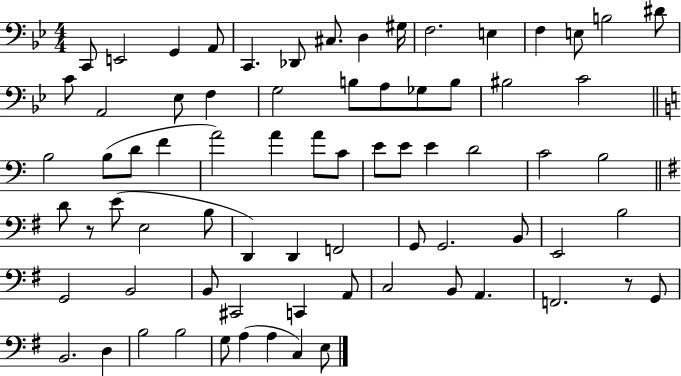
C2/e E2/h G2/q A2/e C2/q. Db2/e C#3/e. D3/q G#3/s F3/h. E3/q F3/q E3/e B3/h D#4/e C4/e A2/h Eb3/e F3/q G3/h B3/e A3/e Gb3/e B3/e B#3/h C4/h B3/h B3/e D4/e F4/q A4/h A4/q A4/e C4/e E4/e E4/e E4/q D4/h C4/h B3/h D4/e R/e E4/e E3/h B3/e D2/q D2/q F2/h G2/e G2/h. B2/e E2/h B3/h G2/h B2/h B2/e C#2/h C2/q A2/e C3/h B2/e A2/q. F2/h. R/e G2/e B2/h. D3/q B3/h B3/h G3/e A3/q A3/q C3/q E3/e